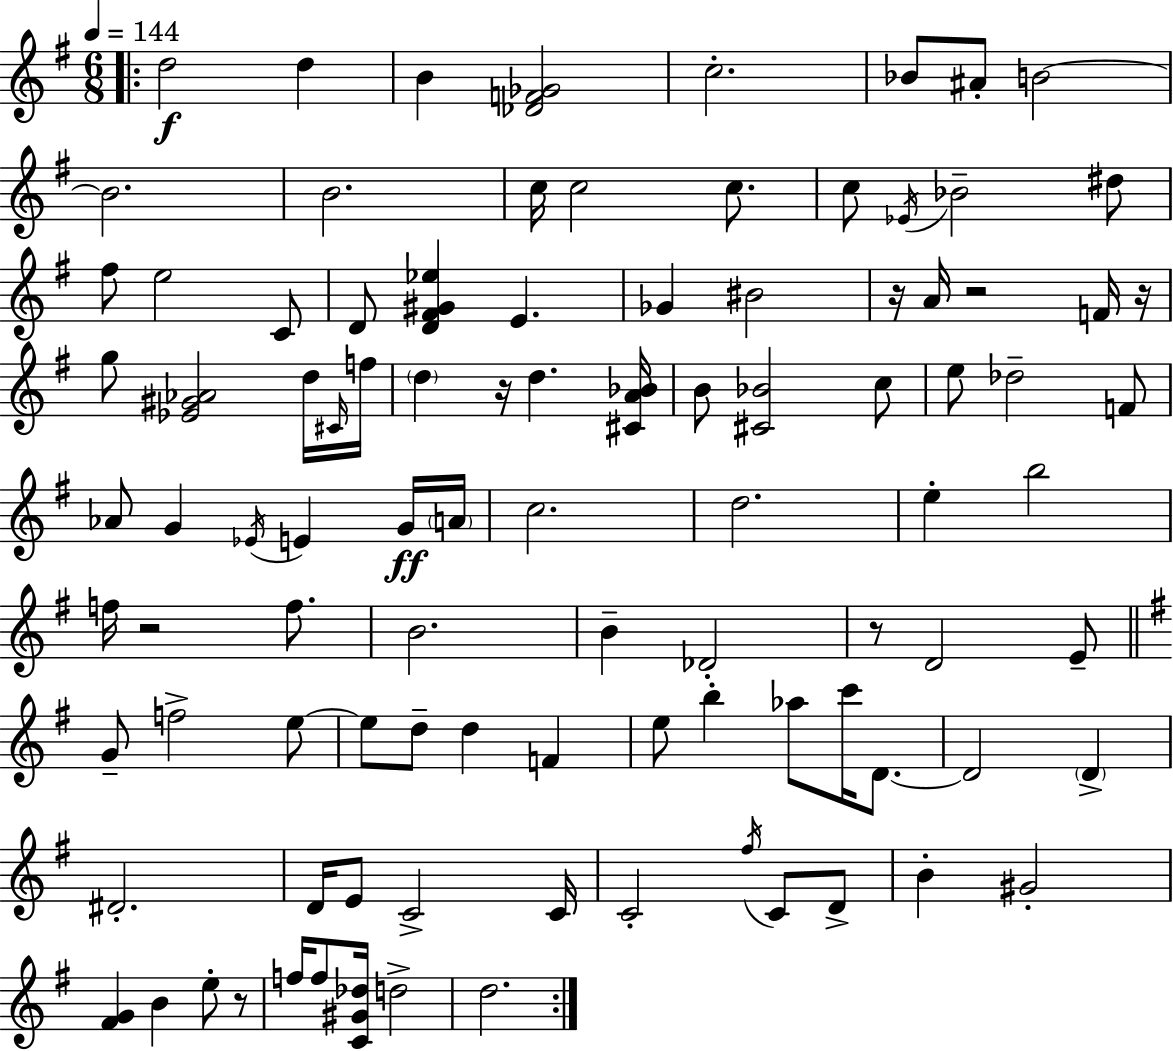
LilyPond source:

{
  \clef treble
  \numericTimeSignature
  \time 6/8
  \key g \major
  \tempo 4 = 144
  \repeat volta 2 { \bar ".|:" d''2\f d''4 | b'4 <des' f' ges'>2 | c''2.-. | bes'8 ais'8-. b'2~ | \break b'2. | b'2. | c''16 c''2 c''8. | c''8 \acciaccatura { ees'16 } bes'2-- dis''8 | \break fis''8 e''2 c'8 | d'8 <d' fis' gis' ees''>4 e'4. | ges'4 bis'2 | r16 a'16 r2 f'16 r16 | \break g''8 <ees' gis' aes'>2 d''16 \grace { cis'16 } f''16 | \parenthesize d''4 r16 d''4. <cis' a' bes'>16 | b'8 <cis' bes'>2 c''8 | e''8 des''2-- f'8 | \break aes'8 g'4 \acciaccatura { ees'16 } e'4 g'16\ff \parenthesize a'16 | c''2. | d''2. | e''4-. b''2 | \break f''16 r2 f''8. | b'2. | b'4-- des'2-. | r8 d'2 e'8-- | \break \bar "||" \break \key e \minor g'8-- f''2-> e''8~ | e''8 d''8-- d''4 f'4 | e''8 b''4-. aes''8 c'''16 d'8.~ | d'2 \parenthesize d'4-> | \break dis'2.-. | d'16 e'8 c'2-> c'16 | c'2-. \acciaccatura { fis''16 } c'8 d'8-> | b'4-. gis'2-. | \break <fis' g'>4 b'4 e''8-. r8 | f''16 f''8 <c' gis' des''>16 d''2-> | d''2. | }
}